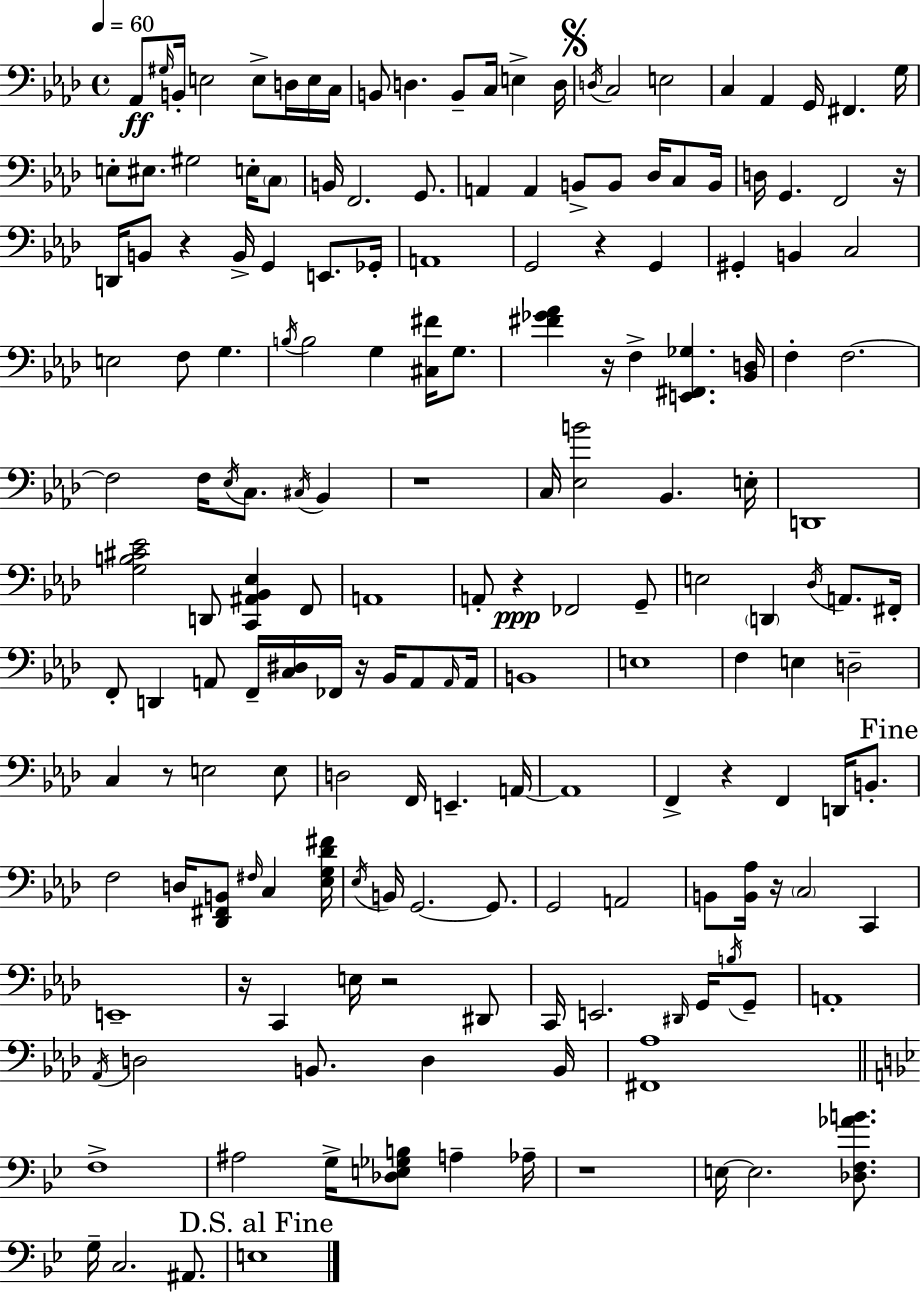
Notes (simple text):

Ab2/e {G#3/s} B2/s E3/h E3/e D3/s E3/s C3/s B2/e D3/q. B2/e C3/s E3/q D3/s {D3/s} C3/h E3/h C3/q Ab2/q G2/s F#2/q. G3/s E3/e E#3/e. G#3/h E3/s C3/e B2/s F2/h. G2/e. A2/q A2/q B2/e B2/e Db3/s C3/e B2/s D3/s G2/q. F2/h R/s D2/s B2/e R/q B2/s G2/q E2/e. Gb2/s A2/w G2/h R/q G2/q G#2/q B2/q C3/h E3/h F3/e G3/q. {B3/s} B3/h G3/q [C#3,F#4]/s G3/e. [F#4,Gb4,Ab4]/q R/s F3/q [E2,F#2,Gb3]/q. [Bb2,D3]/s F3/q F3/h. F3/h F3/s {Eb3/s} C3/e. {C#3/s} Bb2/q R/w C3/s [Eb3,B4]/h Bb2/q. E3/s D2/w [G3,B3,C#4,Eb4]/h D2/e [C2,A#2,Bb2,Eb3]/q F2/e A2/w A2/e R/q Fb2/h G2/e E3/h D2/q {Db3/s} A2/e. F#2/s F2/e D2/q A2/e F2/s [C3,D#3]/s Fb2/s R/s Bb2/s A2/e {A2/s} A2/s B2/w E3/w F3/q E3/q D3/h C3/q R/e E3/h E3/e D3/h F2/s E2/q. A2/s A2/w F2/q R/q F2/q D2/s B2/e. F3/h D3/s [Db2,F#2,B2]/e {F#3/s} C3/q [Eb3,G3,Db4,F#4]/s {Eb3/s} B2/s G2/h. G2/e. G2/h A2/h B2/e [B2,Ab3]/s R/s C3/h C2/q E2/w R/s C2/q E3/s R/h D#2/e C2/s E2/h. {D#2/s} G2/s {B3/s} G2/e A2/w {Ab2/s} D3/h B2/e. D3/q B2/s [F#2,Ab3]/w F3/w A#3/h G3/s [Db3,E3,Gb3,B3]/e A3/q Ab3/s R/w E3/s E3/h. [Db3,F3,Ab4,B4]/e. G3/s C3/h. A#2/e. E3/w